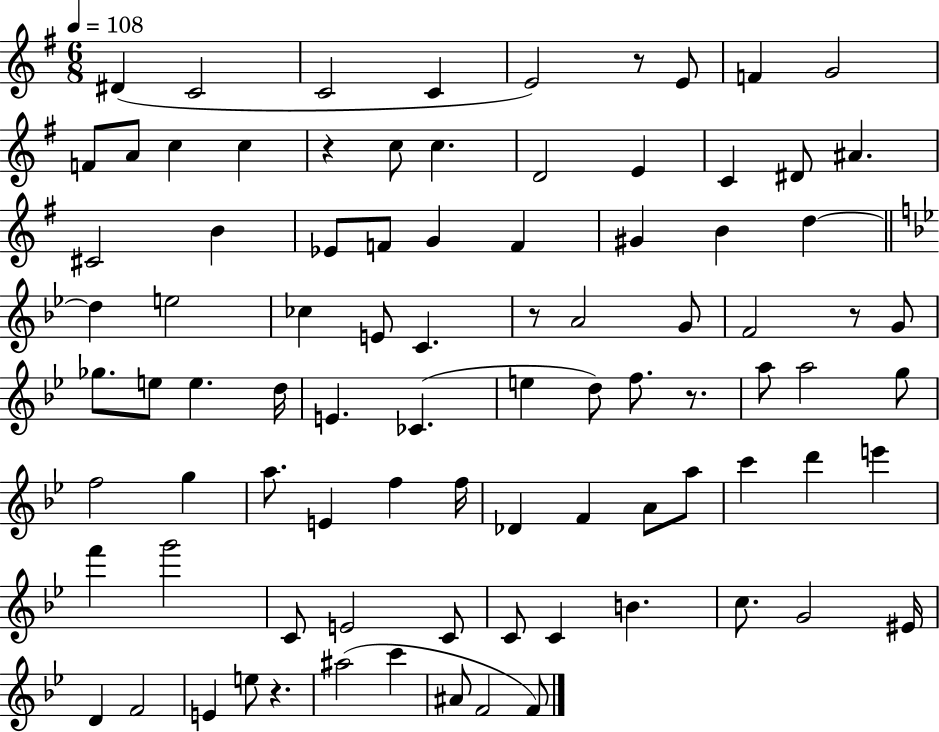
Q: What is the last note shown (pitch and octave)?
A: F4